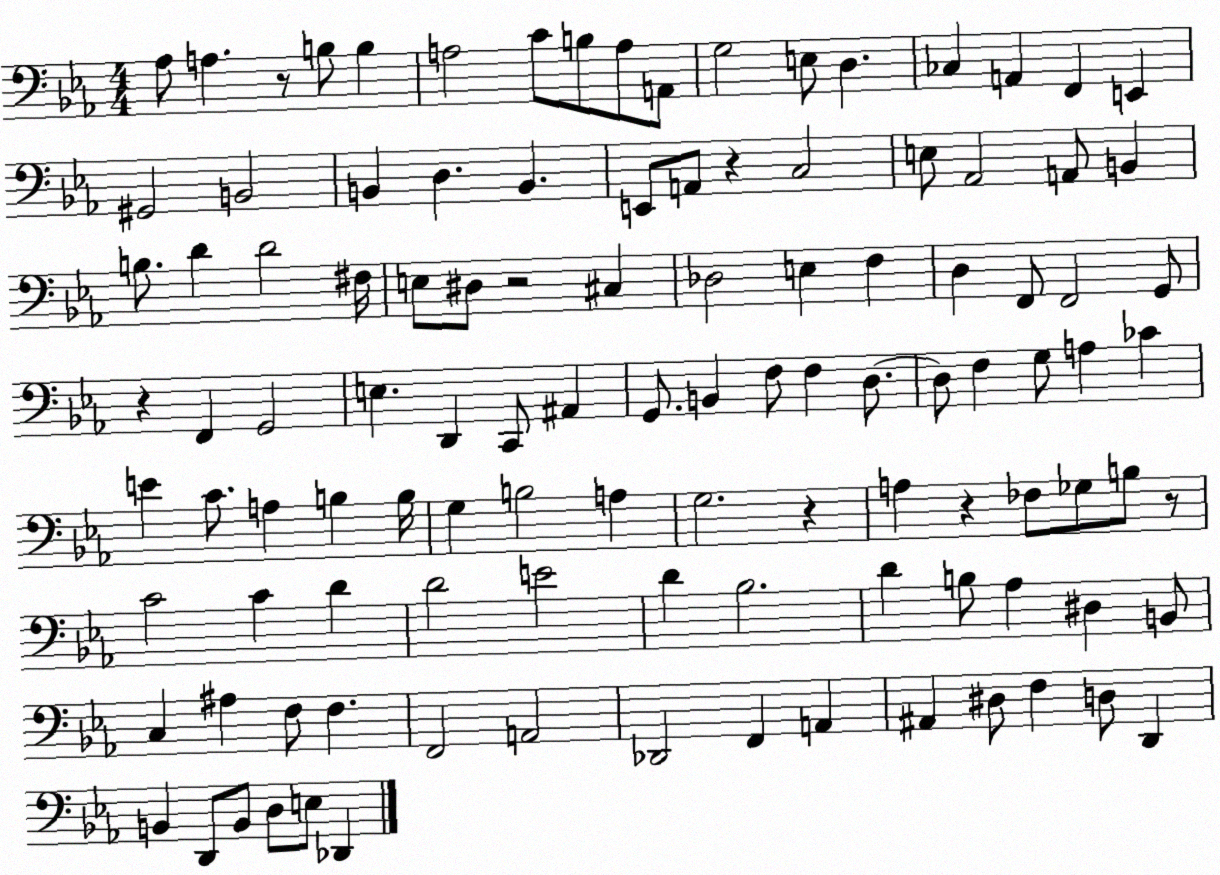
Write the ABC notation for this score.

X:1
T:
M:4/4
L:1/8
K:Eb clef=bass
A, =A,3 z =B, =B,2 | =A,4 C =B, =A, =A,, | G,4 =E, D,3 | _C,2 =A,,2 F,,2 =E,,2 |
^G,,4 =B,,4 | =B,,2 D,3 =B,,3 | =E,, =A,, z2 C,4 | =E, A,,4 =A,, =B,,2 |
=B,3/2 D2 D4 ^F,/2 | =E, ^D, z4 ^C,2 | _D,4 =E,2 F,2 | D,2 F,, F,,4 G,, |
z2 F,,2 G,,4 | =E,3 D,,2 C,, ^A,,2 | G,,3/2 =B,,2 F, F,2 D,3/2- | D, F,2 G, =A,2 _C2 |
=E2 C3/2 =A,2 =B,2 =B,/2 | G,2 =B,4 =A,2 | G,6 z2 | =A,2 z2 _F, _G, =B, z |
C4 C2 D2 | D4 =E4 | D2 B,6 | D2 =B, A,2 ^D,2 =B,, |
C,2 ^A,2 F, F,3 | F,,4 =A,,4 | _D,,4 F,,2 =A,,2 | ^A,,2 ^D, F,2 =D, =D,,2 |
=B,,2 D,, =B,, D, =E, _D,,2 |]